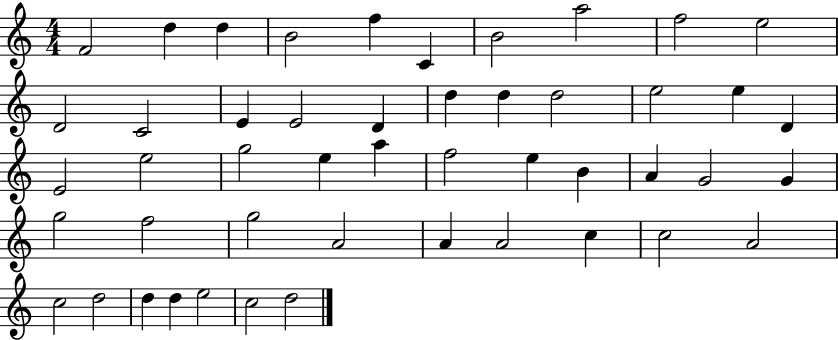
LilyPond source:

{
  \clef treble
  \numericTimeSignature
  \time 4/4
  \key c \major
  f'2 d''4 d''4 | b'2 f''4 c'4 | b'2 a''2 | f''2 e''2 | \break d'2 c'2 | e'4 e'2 d'4 | d''4 d''4 d''2 | e''2 e''4 d'4 | \break e'2 e''2 | g''2 e''4 a''4 | f''2 e''4 b'4 | a'4 g'2 g'4 | \break g''2 f''2 | g''2 a'2 | a'4 a'2 c''4 | c''2 a'2 | \break c''2 d''2 | d''4 d''4 e''2 | c''2 d''2 | \bar "|."
}